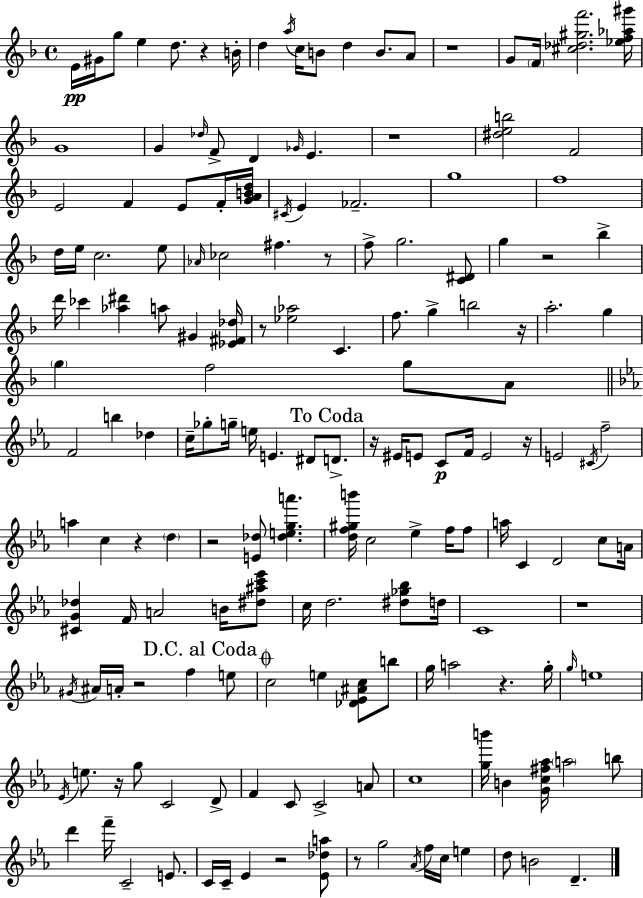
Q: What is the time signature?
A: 4/4